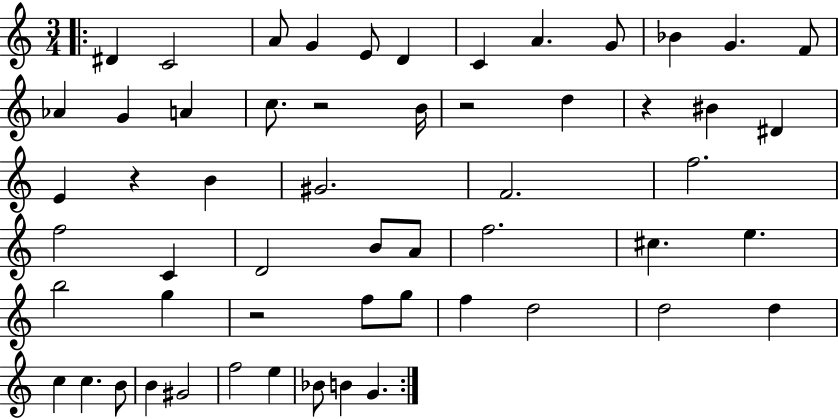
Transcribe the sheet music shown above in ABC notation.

X:1
T:
M:3/4
L:1/8
K:C
|: ^D2 C4 | A G2 E D2 | C2 A3 G | _B2 G3 F |
_A2 G2 =A2 | c3/2 z4 B/2 | z4 d2 | z2 ^B2 ^D2 |
E2 z2 B2 | ^G6 | F6 | f6 |
f4 C2 | D4 B A | f6 | ^c3 e3 |
b4 g2 | z4 f g | f2 d4 | d4 d2 |
c2 c3 B | B2 ^G4 | f4 e2 | _B =B2 G3 :|